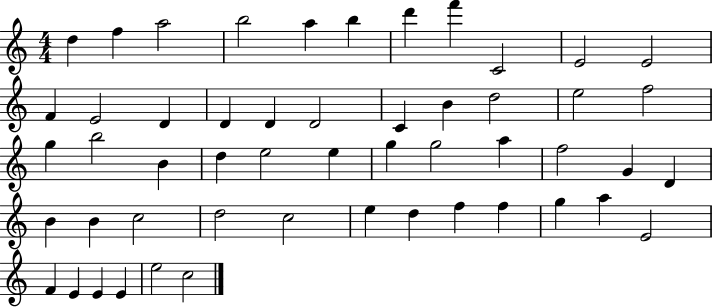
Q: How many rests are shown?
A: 0